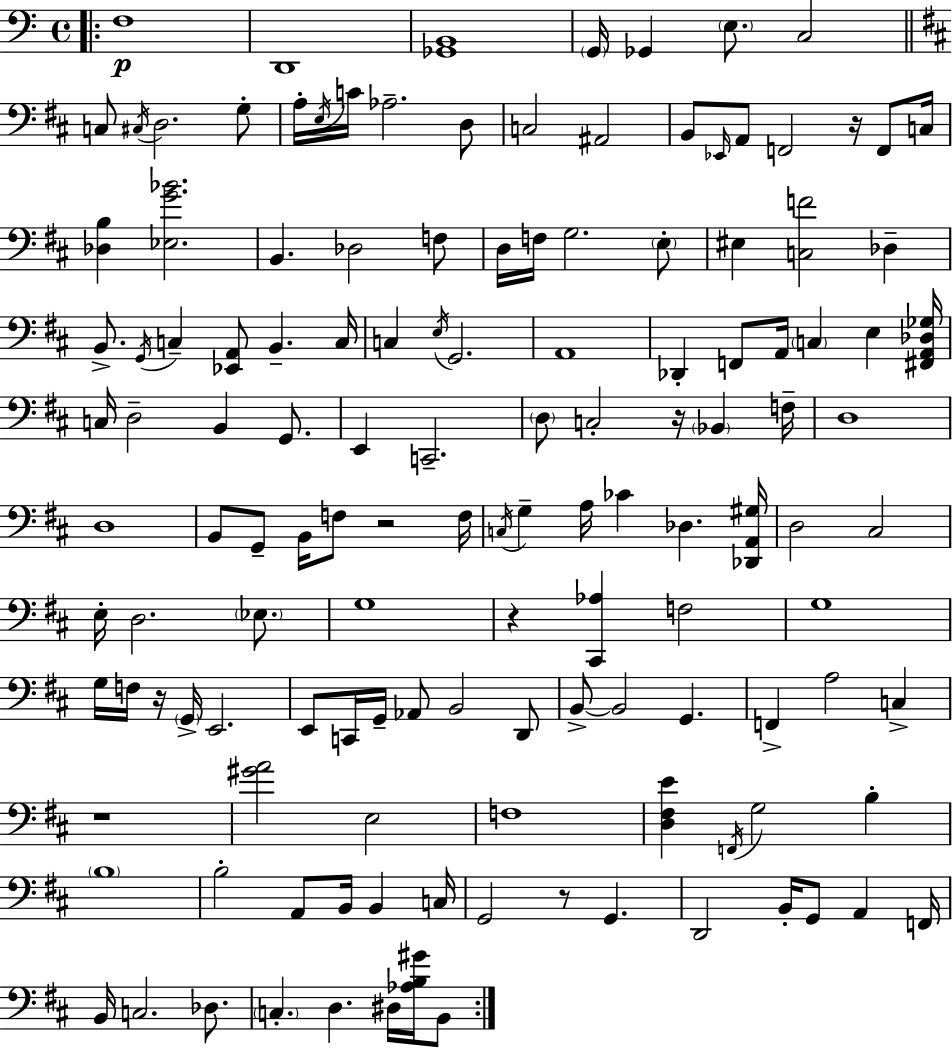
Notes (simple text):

F3/w D2/w [Gb2,B2]/w G2/s Gb2/q E3/e. C3/h C3/e {C#3/s} D3/h. G3/e A3/s {E3/s} C4/s Ab3/h. D3/e C3/h A#2/h B2/e {Eb2/s} A2/e F2/h R/s F2/e C3/s [Db3,B3]/q [Eb3,G4,Bb4]/h. B2/q. Db3/h F3/e D3/s F3/s G3/h. E3/e E#3/q [C3,F4]/h Db3/q B2/e. {G2/s} C3/q [Eb2,A2]/e B2/q. C3/s C3/q {E3/s} G2/h. A2/w Db2/q F2/e A2/s C3/q E3/q [F#2,A2,Db3,Gb3]/s C3/s D3/h B2/q G2/e. E2/q C2/h. D3/e C3/h R/s Bb2/q F3/s D3/w D3/w B2/e G2/e B2/s F3/e R/h F3/s {C3/s} G3/q A3/s Cb4/q Db3/q. [Db2,A2,G#3]/s D3/h C#3/h E3/s D3/h. Eb3/e. G3/w R/q [C#2,Ab3]/q F3/h G3/w G3/s F3/s R/s G2/s E2/h. E2/e C2/s G2/s Ab2/e B2/h D2/e B2/e B2/h G2/q. F2/q A3/h C3/q R/w [G#4,A4]/h E3/h F3/w [D3,F#3,E4]/q {F2/s} G3/h B3/q B3/w B3/h A2/e B2/s B2/q C3/s G2/h R/e G2/q. D2/h B2/s G2/e A2/q F2/s B2/s C3/h. Db3/e. C3/q. D3/q. D#3/s [Ab3,B3,G#4]/s B2/e